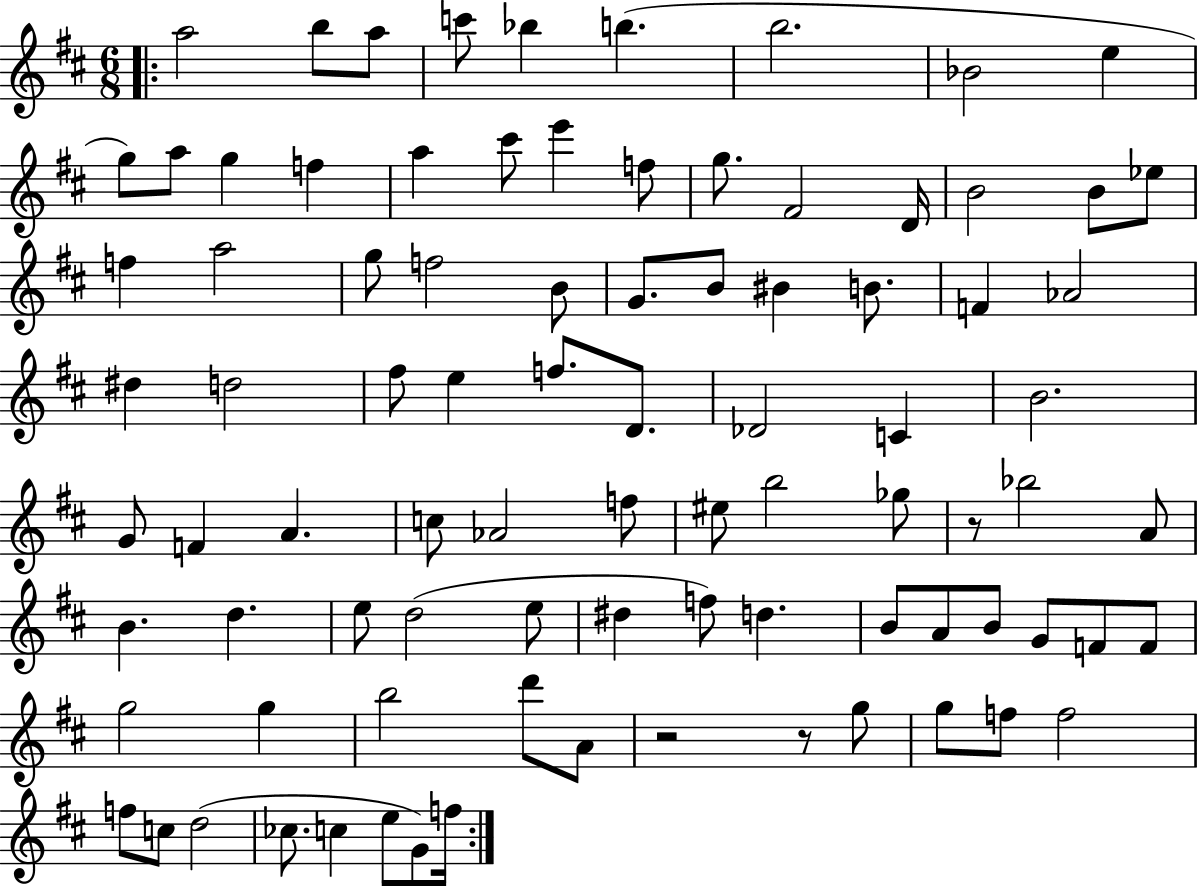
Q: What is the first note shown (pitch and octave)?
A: A5